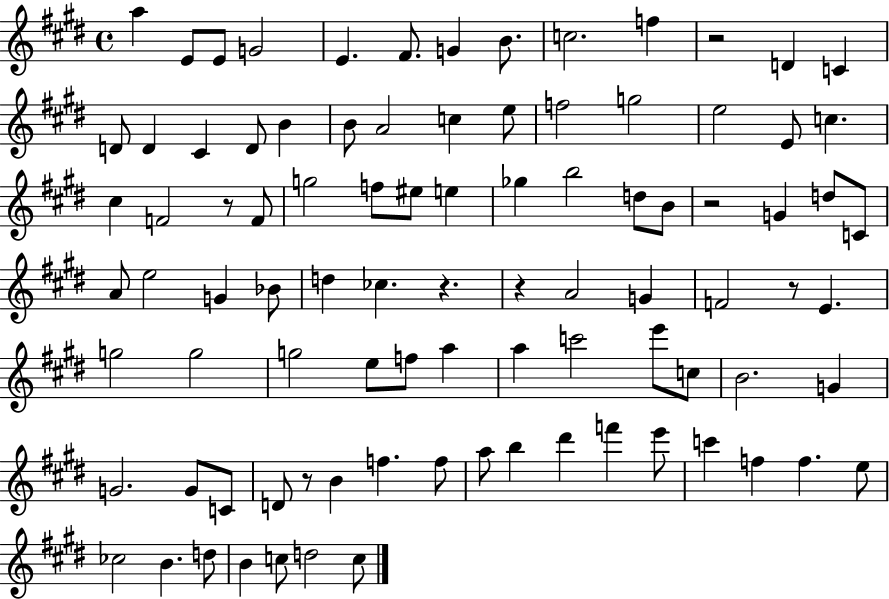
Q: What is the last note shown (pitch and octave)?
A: C5